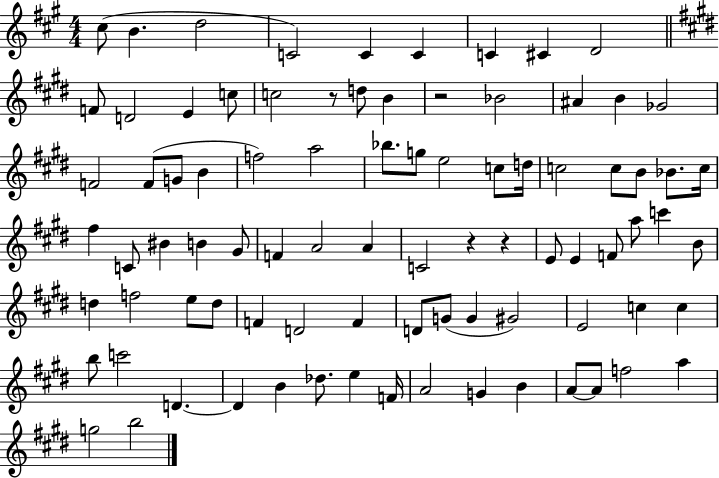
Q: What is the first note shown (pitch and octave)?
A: C#5